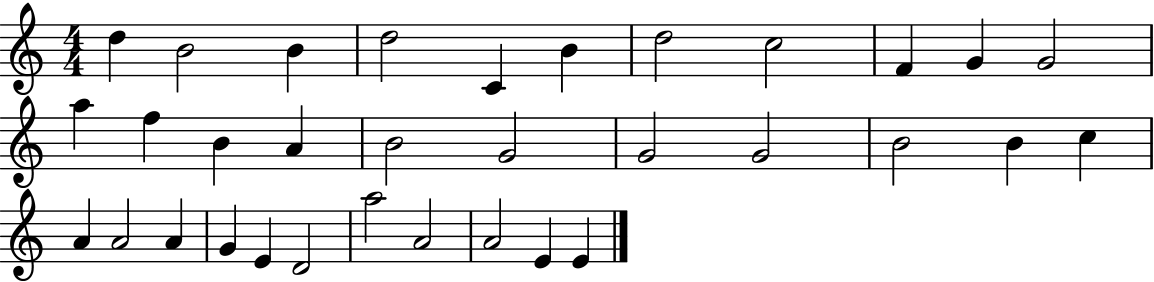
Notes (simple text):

D5/q B4/h B4/q D5/h C4/q B4/q D5/h C5/h F4/q G4/q G4/h A5/q F5/q B4/q A4/q B4/h G4/h G4/h G4/h B4/h B4/q C5/q A4/q A4/h A4/q G4/q E4/q D4/h A5/h A4/h A4/h E4/q E4/q